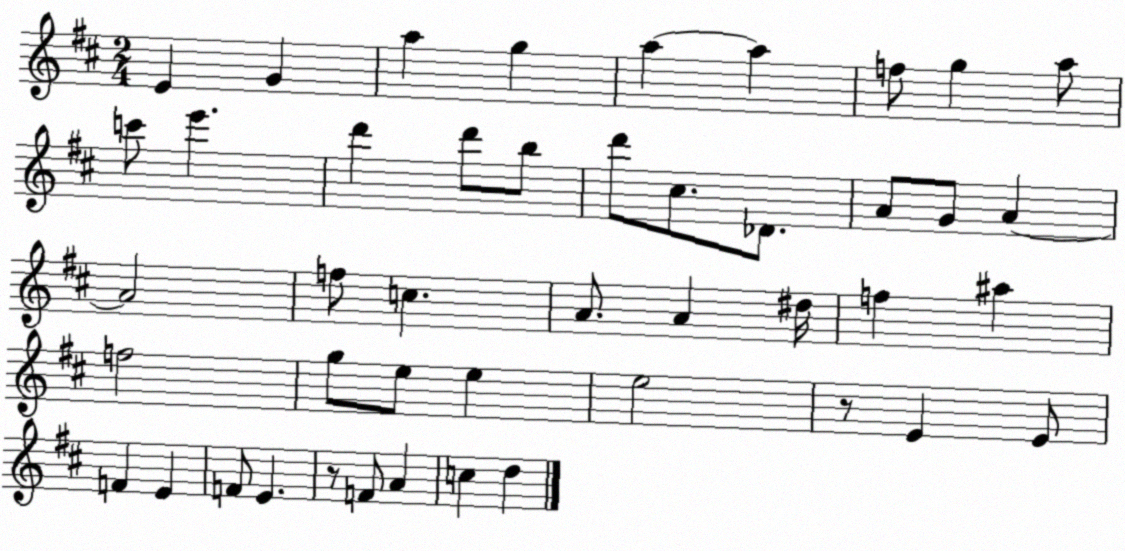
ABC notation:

X:1
T:
M:2/4
L:1/8
K:D
E2 G2 | a2 g2 | a2- a2 | =f g2 a |
=c' e'3 | d'2 d' b | d' c3/2 _D3/2 | A G A2- |
A4 | =f =c3 | A3/2 A2 ^d/2 | =f2 ^a2 |
=f4 | g e e2 | e4 | z E2 E |
=F2 E2 | =F E3 | z =F A2 | =c2 d2 |]